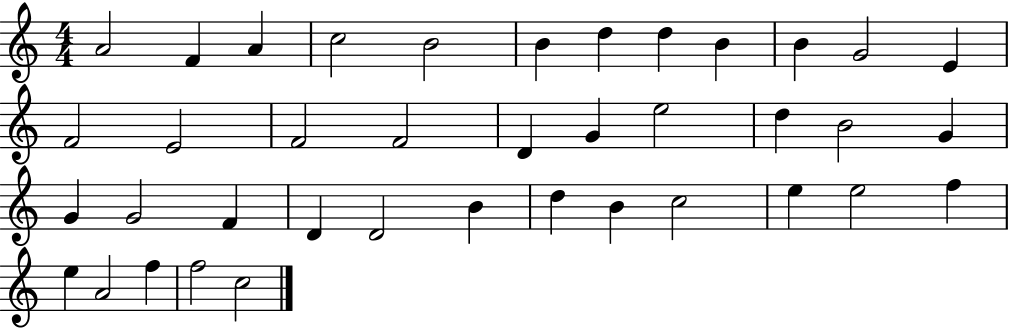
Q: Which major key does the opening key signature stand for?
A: C major